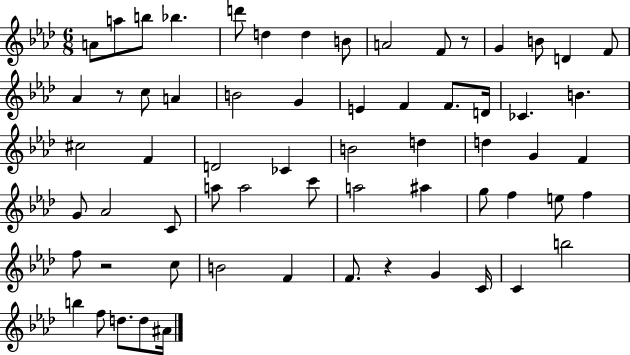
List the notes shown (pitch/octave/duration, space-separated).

A4/e A5/e B5/e Bb5/q. D6/e D5/q D5/q B4/e A4/h F4/e R/e G4/q B4/e D4/q F4/e Ab4/q R/e C5/e A4/q B4/h G4/q E4/q F4/q F4/e. D4/s Cb4/q. B4/q. C#5/h F4/q D4/h Cb4/q B4/h D5/q D5/q G4/q F4/q G4/e Ab4/h C4/e A5/e A5/h C6/e A5/h A#5/q G5/e F5/q E5/e F5/q F5/e R/h C5/e B4/h F4/q F4/e. R/q G4/q C4/s C4/q B5/h B5/q F5/e D5/e. D5/e A#4/s